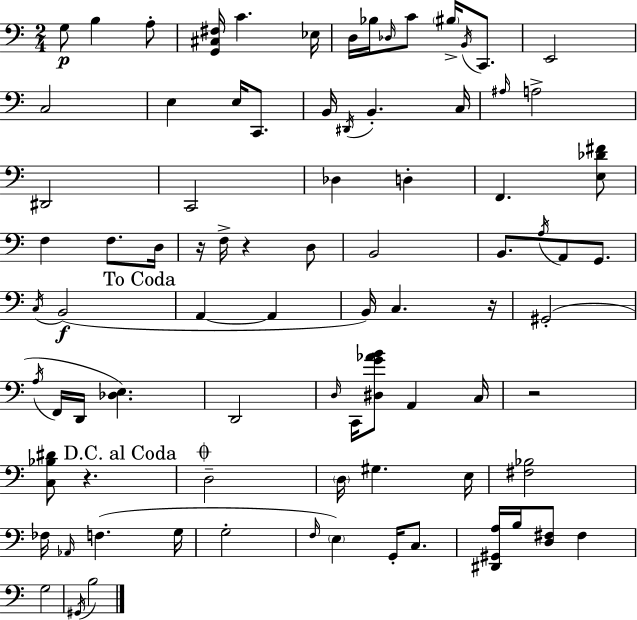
X:1
T:
M:2/4
L:1/8
K:C clef=bass
!p!G, B,2 .A, | [G,,^C,^F,]/2 =C3 _E,/2 | D,/2 _B,/2 {_D,/2} C !accent!^B,/2 {/=B,,/2} C,,3/2 | E,,4 |
C,4 | E,2 E,/2 C,,3/2 | B,,/2 {/^D,,/2} .B,,3 C,/2 | {^A,/2} !accent!=A,4 |
^D,,4 | C,,4 | _D,2 .=D,2 | F,,3 [E,_D^F] |
F,2 F,3/2 D,/2 | z/2 !accent!F,/2 z2 D, | B,,4 | B,,3/2 {/A,/2} A,, G,,3/2 |
{/C,/2} (!f!B,,4 "^To Coda"| A,,2- A,,2 | B,,/2) C,3 z/2 | (.^G,,4 |
{/A,/2} F,,/2 D,,/2 [_D,E,]3) | D,,4 | {D,/2} C,,/2 [^D,G_AB] =A,,2 C,/2 | z4 |
[C,_B,^D] z3 "^D.C. al Coda"| !coda!!tenuto!D,4 | D,/2 ^G,3 E,/2 | [^F,_B,]4 |
_F,/2 {_A,,/2} (=F,3 G,/2 | .G,4 | {F,/2} E,2) .G,,/2 C,3/2 | [^D,,^G,,A,]/2 B,/2 [=D,^F,] ^F,2 |
G,4 | {/^G,,/2} B,4 |]